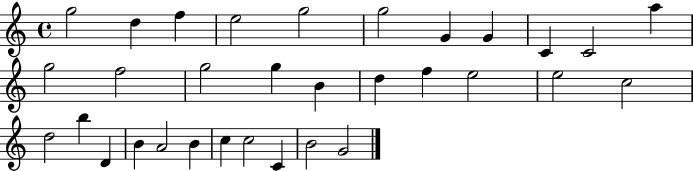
{
  \clef treble
  \time 4/4
  \defaultTimeSignature
  \key c \major
  g''2 d''4 f''4 | e''2 g''2 | g''2 g'4 g'4 | c'4 c'2 a''4 | \break g''2 f''2 | g''2 g''4 b'4 | d''4 f''4 e''2 | e''2 c''2 | \break d''2 b''4 d'4 | b'4 a'2 b'4 | c''4 c''2 c'4 | b'2 g'2 | \break \bar "|."
}